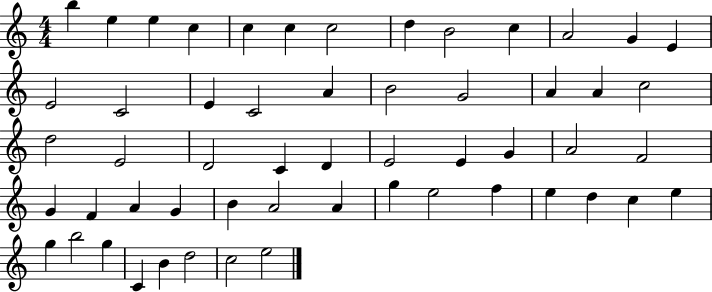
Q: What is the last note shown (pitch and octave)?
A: E5